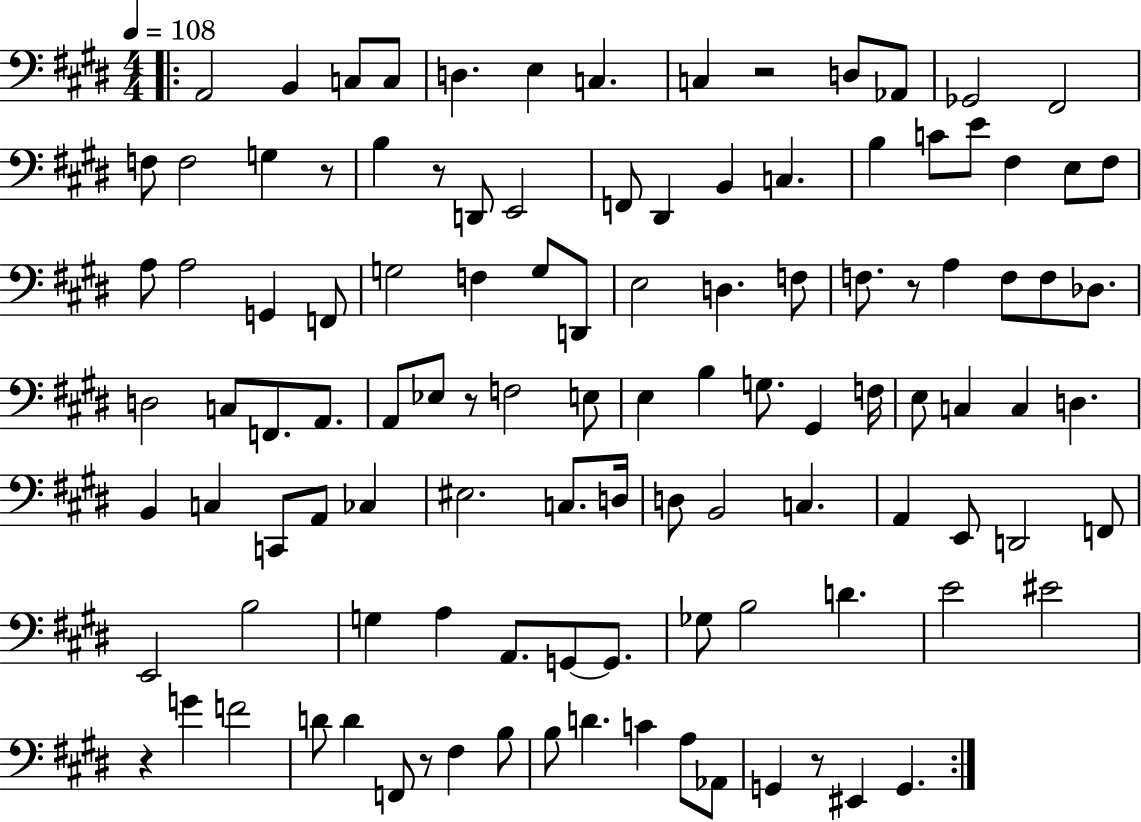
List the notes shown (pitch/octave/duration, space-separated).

A2/h B2/q C3/e C3/e D3/q. E3/q C3/q. C3/q R/h D3/e Ab2/e Gb2/h F#2/h F3/e F3/h G3/q R/e B3/q R/e D2/e E2/h F2/e D#2/q B2/q C3/q. B3/q C4/e E4/e F#3/q E3/e F#3/e A3/e A3/h G2/q F2/e G3/h F3/q G3/e D2/e E3/h D3/q. F3/e F3/e. R/e A3/q F3/e F3/e Db3/e. D3/h C3/e F2/e. A2/e. A2/e Eb3/e R/e F3/h E3/e E3/q B3/q G3/e. G#2/q F3/s E3/e C3/q C3/q D3/q. B2/q C3/q C2/e A2/e Cb3/q E#3/h. C3/e. D3/s D3/e B2/h C3/q. A2/q E2/e D2/h F2/e E2/h B3/h G3/q A3/q A2/e. G2/e G2/e. Gb3/e B3/h D4/q. E4/h E#4/h R/q G4/q F4/h D4/e D4/q F2/e R/e F#3/q B3/e B3/e D4/q. C4/q A3/e Ab2/e G2/q R/e E#2/q G2/q.